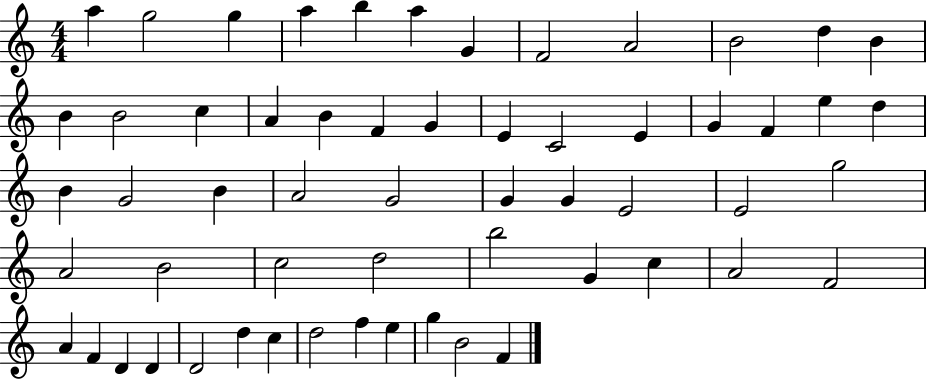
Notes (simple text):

A5/q G5/h G5/q A5/q B5/q A5/q G4/q F4/h A4/h B4/h D5/q B4/q B4/q B4/h C5/q A4/q B4/q F4/q G4/q E4/q C4/h E4/q G4/q F4/q E5/q D5/q B4/q G4/h B4/q A4/h G4/h G4/q G4/q E4/h E4/h G5/h A4/h B4/h C5/h D5/h B5/h G4/q C5/q A4/h F4/h A4/q F4/q D4/q D4/q D4/h D5/q C5/q D5/h F5/q E5/q G5/q B4/h F4/q